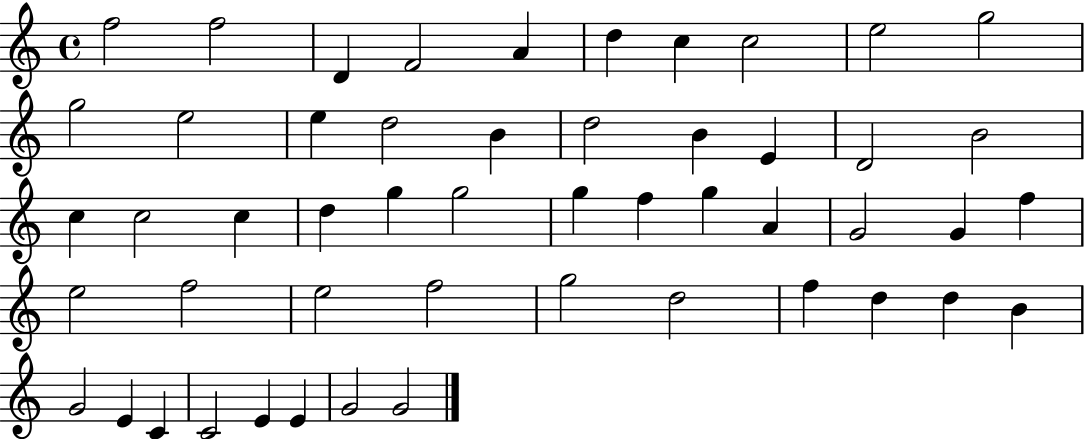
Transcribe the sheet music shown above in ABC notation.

X:1
T:
M:C
L:1/8
K:C
f4 f4 | D2 F4 A2 | d2 c2 c4 | e4 g4 |
g4 e4 | e2 d4 B2 | d4 B2 E2 | D4 B4 |
c2 c4 c2 | d2 g2 g4 | g2 f2 g2 A2 | G4 G2 f2 |
e4 f4 | e4 f4 | g4 d4 | f2 d2 d2 B2 |
G4 E2 C2 | C4 E2 E2 | G4 G4 |]